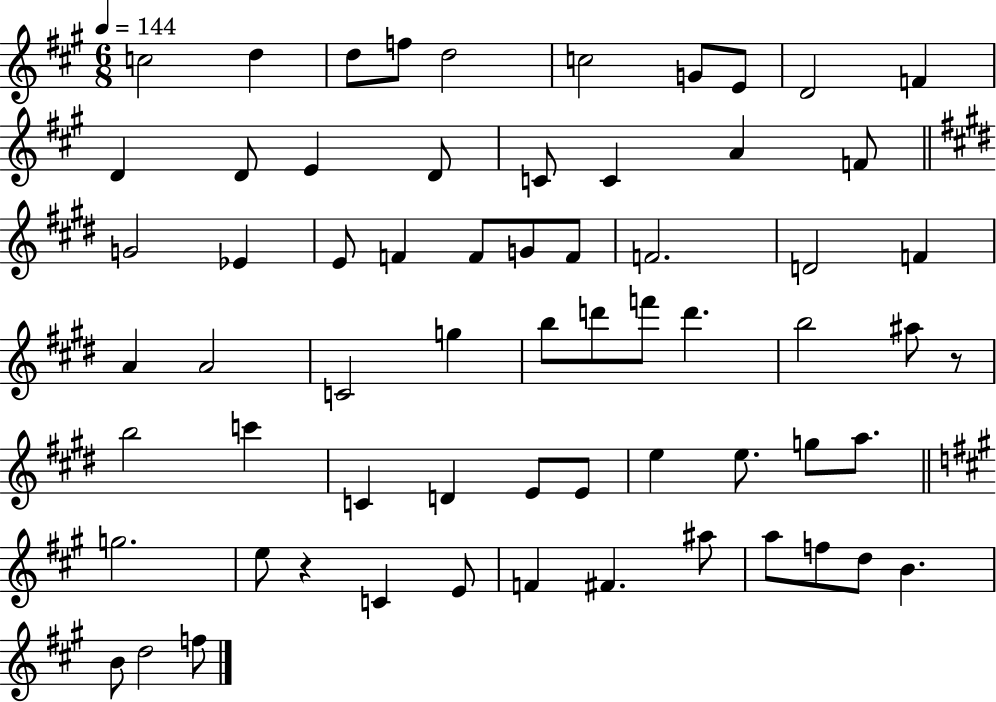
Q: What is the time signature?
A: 6/8